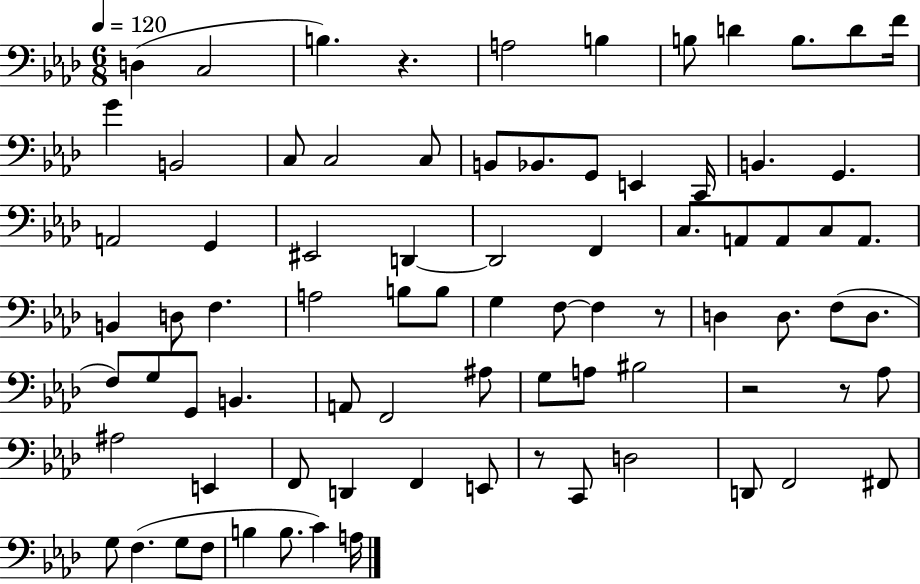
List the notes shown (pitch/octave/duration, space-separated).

D3/q C3/h B3/q. R/q. A3/h B3/q B3/e D4/q B3/e. D4/e F4/s G4/q B2/h C3/e C3/h C3/e B2/e Bb2/e. G2/e E2/q C2/s B2/q. G2/q. A2/h G2/q E#2/h D2/q D2/h F2/q C3/e. A2/e A2/e C3/e A2/e. B2/q D3/e F3/q. A3/h B3/e B3/e G3/q F3/e F3/q R/e D3/q D3/e. F3/e D3/e. F3/e G3/e G2/e B2/q. A2/e F2/h A#3/e G3/e A3/e B#3/h R/h R/e Ab3/e A#3/h E2/q F2/e D2/q F2/q E2/e R/e C2/e D3/h D2/e F2/h F#2/e G3/e F3/q. G3/e F3/e B3/q B3/e. C4/q A3/s